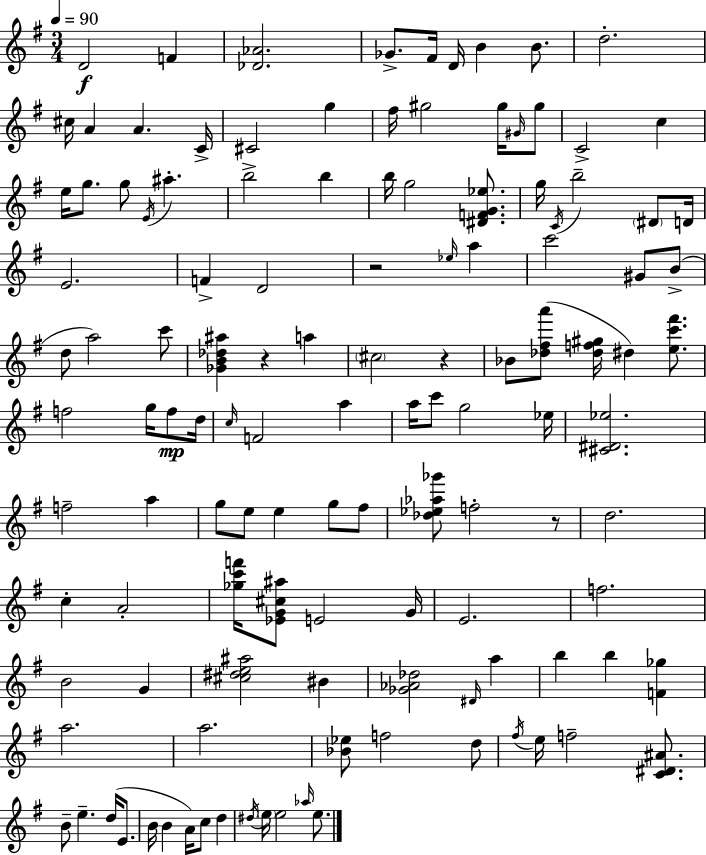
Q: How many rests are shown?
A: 4